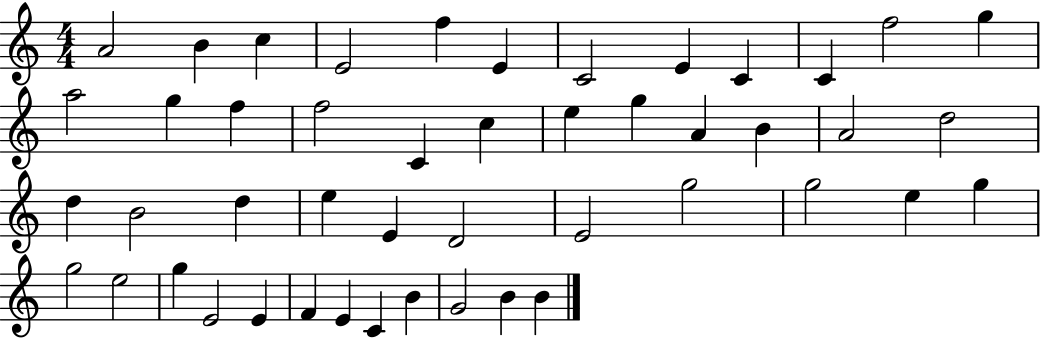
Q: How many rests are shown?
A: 0